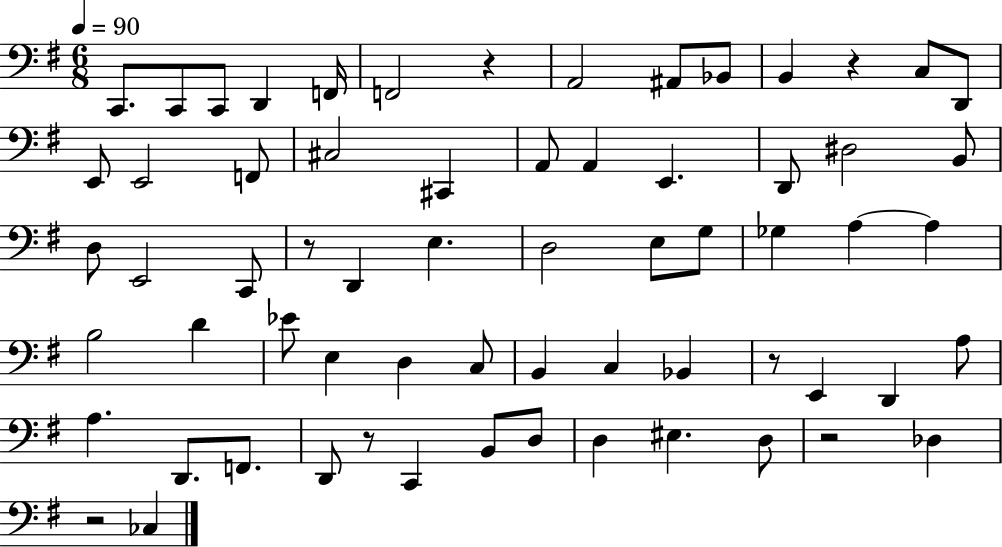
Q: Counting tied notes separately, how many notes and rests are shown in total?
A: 65